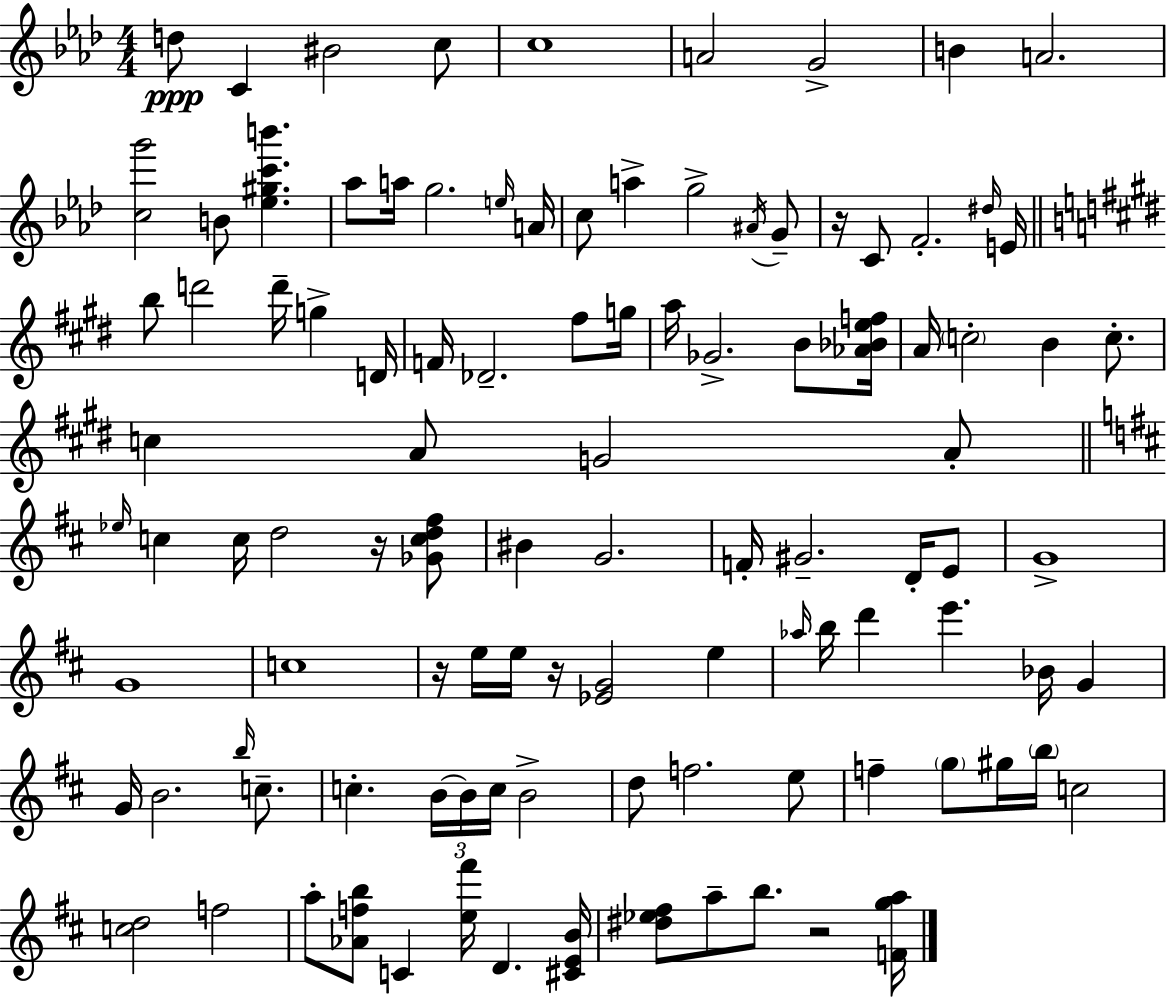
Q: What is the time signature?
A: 4/4